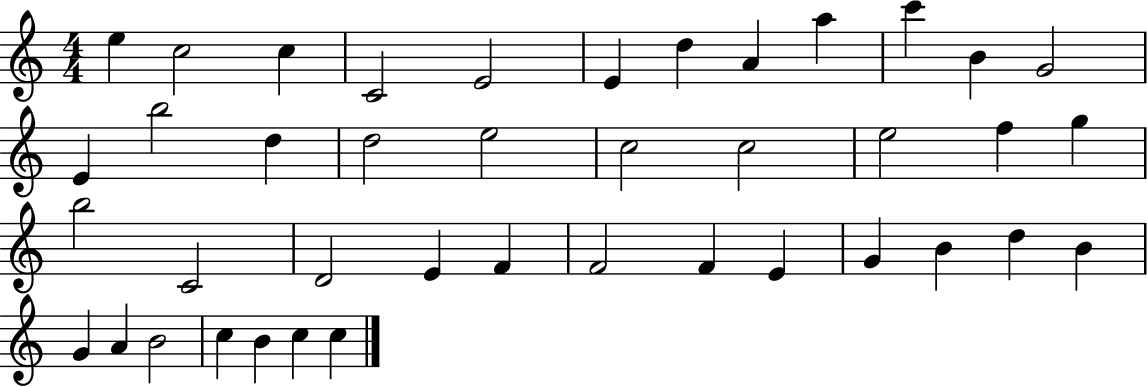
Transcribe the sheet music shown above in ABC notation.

X:1
T:
M:4/4
L:1/8
K:C
e2 c4 c2 | C4 E4 | E2 d2 A2 a2 | c'2 B2 G4 |
E2 b4 d2 | d4 e4 | c4 c4 | e4 f2 g2 |
b4 C4 | D4 E2 F2 | F4 F2 E2 | G2 B2 d2 B2 |
G2 A2 B4 | c2 B2 c2 c2 |]